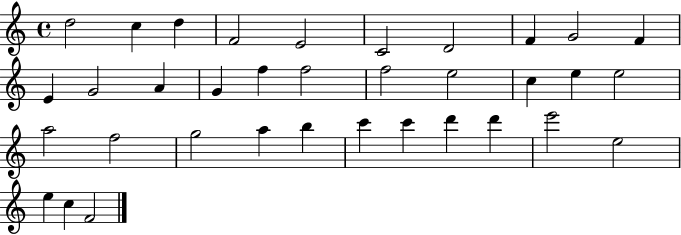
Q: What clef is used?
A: treble